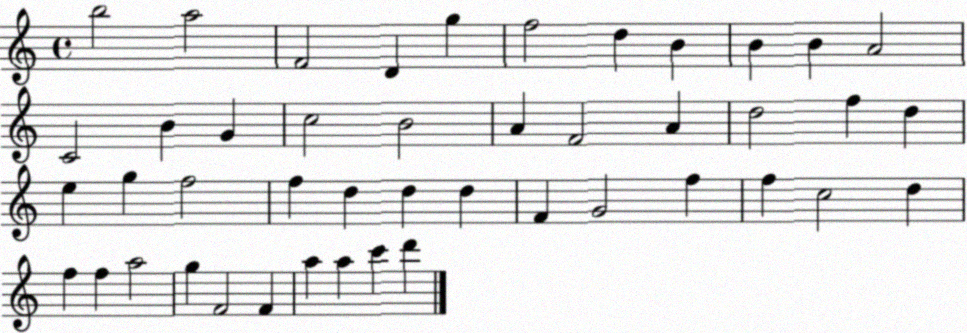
X:1
T:
M:C
L:1/8
K:C
b4 a4 | F4 D2 g2 | f4 d2 B2 | B2 B2 A4 |
C4 B2 G2 | c4 B4 | A2 F4 A2 | d4 f2 d2 |
e2 g2 f4 | f2 d2 d2 d2 | F2 G4 f2 | f2 c4 d2 |
f2 f2 a4 | g2 F4 F2 | a2 a2 c'2 d'2 |]